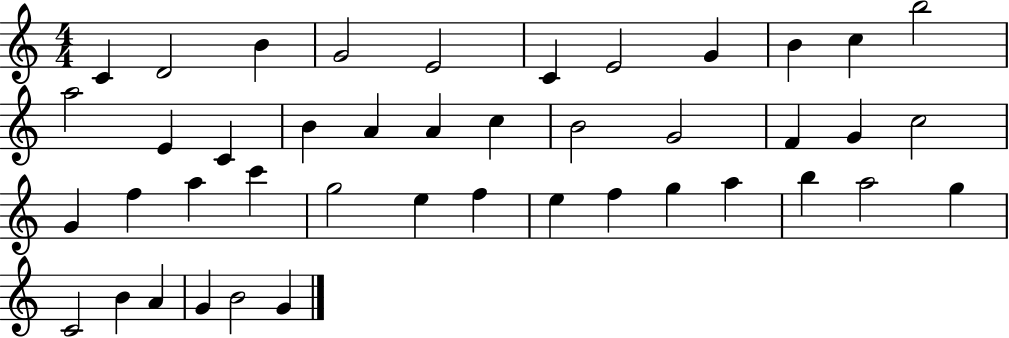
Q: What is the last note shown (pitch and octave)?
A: G4